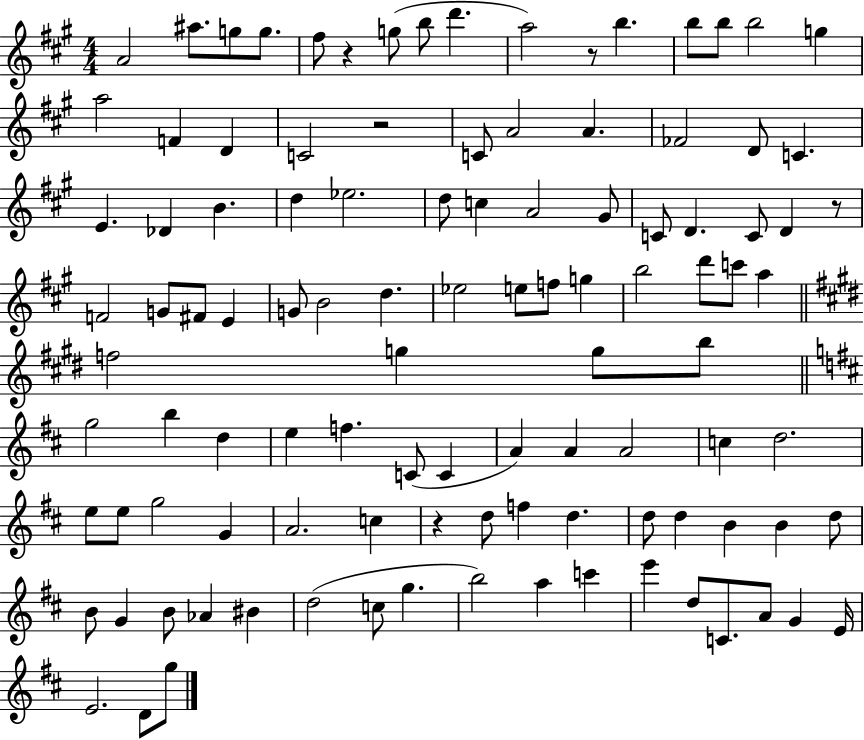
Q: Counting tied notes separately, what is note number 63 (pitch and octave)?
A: C4